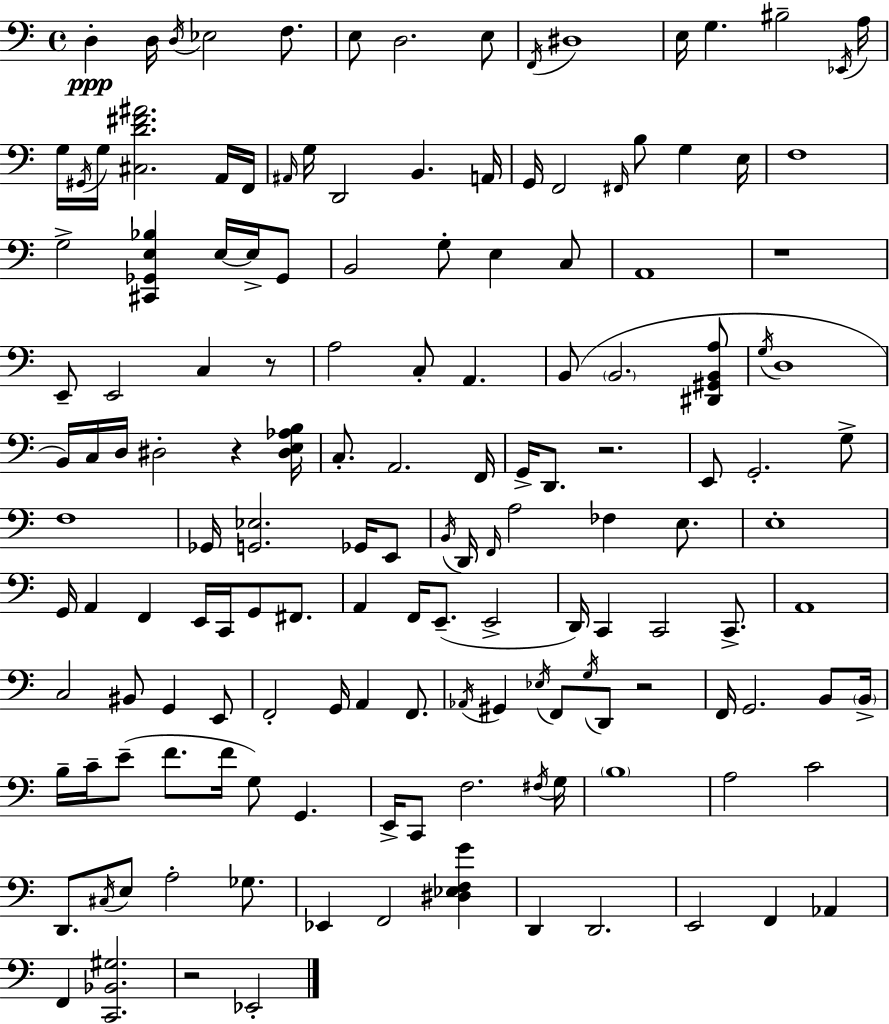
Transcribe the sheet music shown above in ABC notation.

X:1
T:
M:C
L:1/8
K:Am clef=bass
!ppp!.D,2 D,/2 {/D,/2} _E,4 F,3/2 | E, D,6 E, | {/F,,/2} ^D,8 | E,/2 G,3 !tenuto!^B,4 {/_E,,/2} A,/2 |
G,/2 {/^G,,/2} =G,/2 [^C,D^F^A]6 =A,,/2 =F,,/2 | {^A,,/2} G,/2 D,,4 B,,3 =A,,/2 | G,,/2 F,,4 {^F,,/2} B, G,2 E,/2 | F,8 |
!accent!G,4 [^C,,_G,,E,_B,]2 E,/2- !accent!E,/2 _G,, | B,,4 .G, E,2 C, | A,,8 | z8 |
!tenuto!E,, E,,4 C,2 z | A,4 .C, A,,3 | (B,, B,,6 [^D,,^G,,B,,A,] | {/G,/2} D,8 |
B,,/2) C,/2 D,/2 .^D,4 z2 [^D,E,_A,B,]/2 | .C,3/2 A,,6 F,,/2 | !accent!G,,/2 D,,3/2 z6 | E,, .G,,6 !accent!G, |
F,8 | _G,,/2 [=G,,_E,]6 _G,,/2 =E,, | {/B,,/2} D,,/2 {F,,/2} A,4 _F,2 E,3/2 | .E,8 |
G,,/2 A,,2 F,,2 E,,/2 C,,/2 G,, ^F,,3/2 | A,,2 F,,/2 (!tenuto!E,,3/2 !accent!E,,4 | D,,/2) C,,2 C,,4 !accent!C,,3/2 | A,,8 |
C,4 ^B,, G,,2 E,, | .F,,4 G,,/2 A,,2 F,,3/2 | {/_A,,/2} ^G,,2 {/_E,/2} F,, {/=G,/2} D,, z4 | F,,/2 G,,6 B,, !accent!B,,/2 |
!tenuto!B,/2 !tenuto!C/2 (!tenuto!E F3/2 F/2 G,) G,,3 | !accent!E,,/2 C,, F,6 {/^F,/2} G,/2 | B,8 | A,4 C4 |
D,,3/2 {/^C,/2} E, .A,4 _G,3/2 | _E,,2 F,,4 [^D,_E,F,G]2 | D,,2 D,,6 | E,,4 F,,2 _A,,2 |
F,,2 [C,,_B,,^G,]6 | z4 ._E,,4 |]